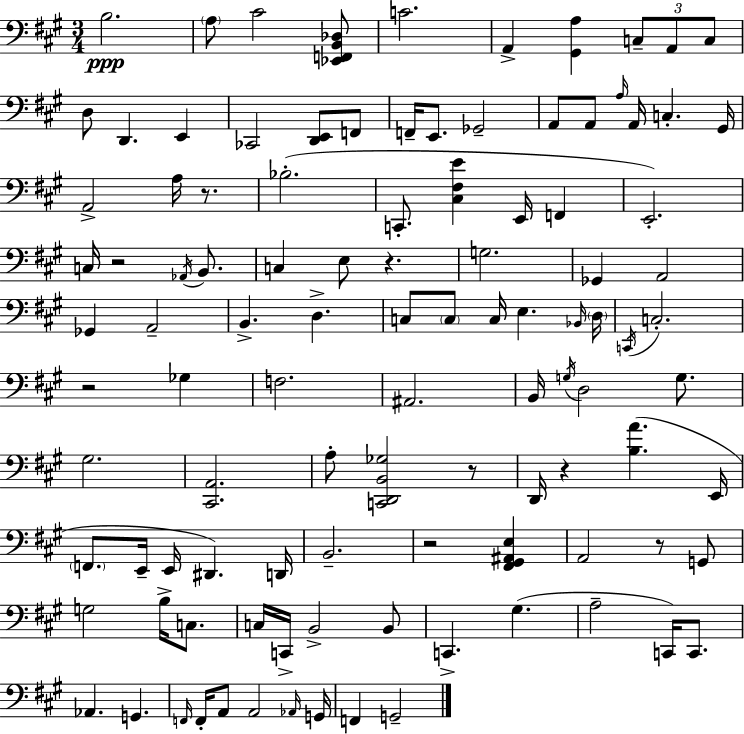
B3/h. A3/e C#4/h [Eb2,F2,B2,Db3]/e C4/h. A2/q [G#2,A3]/q 3(C3/e A2/e C3/e) D3/e D2/q. E2/q Cb2/h [D2,E2]/e F2/e F2/s E2/e. Gb2/h A2/e A2/e {A3/s} A2/s C3/q. G#2/s A2/h A3/s R/e. Bb3/h. C2/e. [C#3,F#3,E4]/q E2/s F2/q E2/h. C3/s R/h {Ab2/s} B2/e. C3/q E3/e R/q. G3/h. Gb2/q A2/h Gb2/q A2/h B2/q. D3/q. C3/e C3/e C3/s E3/q. {Bb2/s} D3/s {C2/s} C3/h. R/h Gb3/q F3/h. A#2/h. B2/s {G3/s} D3/h G3/e. G#3/h. [C#2,A2]/h. A3/e [C2,D2,B2,Gb3]/h R/e D2/s R/q [B3,A4]/q. E2/s F2/e. E2/s E2/s D#2/q. D2/s B2/h. R/h [F#2,G#2,A#2,E3]/q A2/h R/e G2/e G3/h B3/s C3/e. C3/s C2/s B2/h B2/e C2/q. G#3/q. A3/h C2/s C2/e. Ab2/q. G2/q. {F2/s} F2/s A2/e A2/h {Ab2/s} G2/s F2/q G2/h